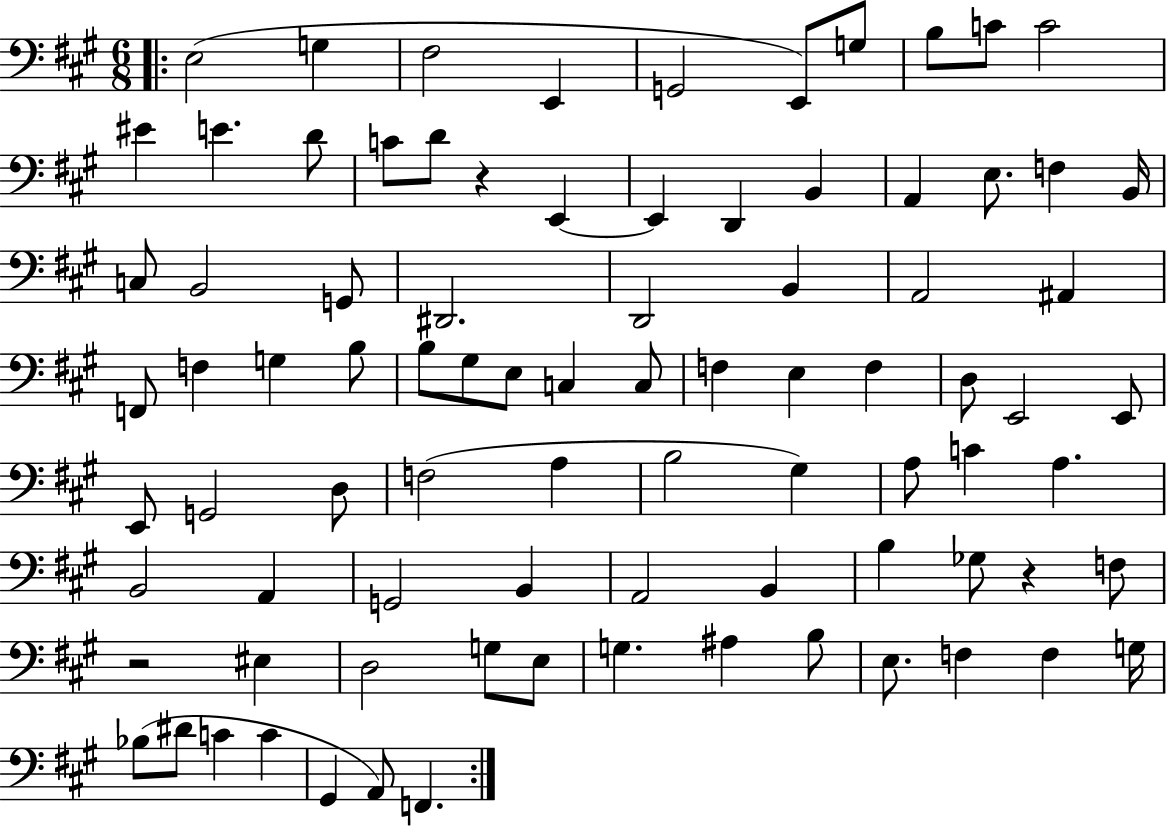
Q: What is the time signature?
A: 6/8